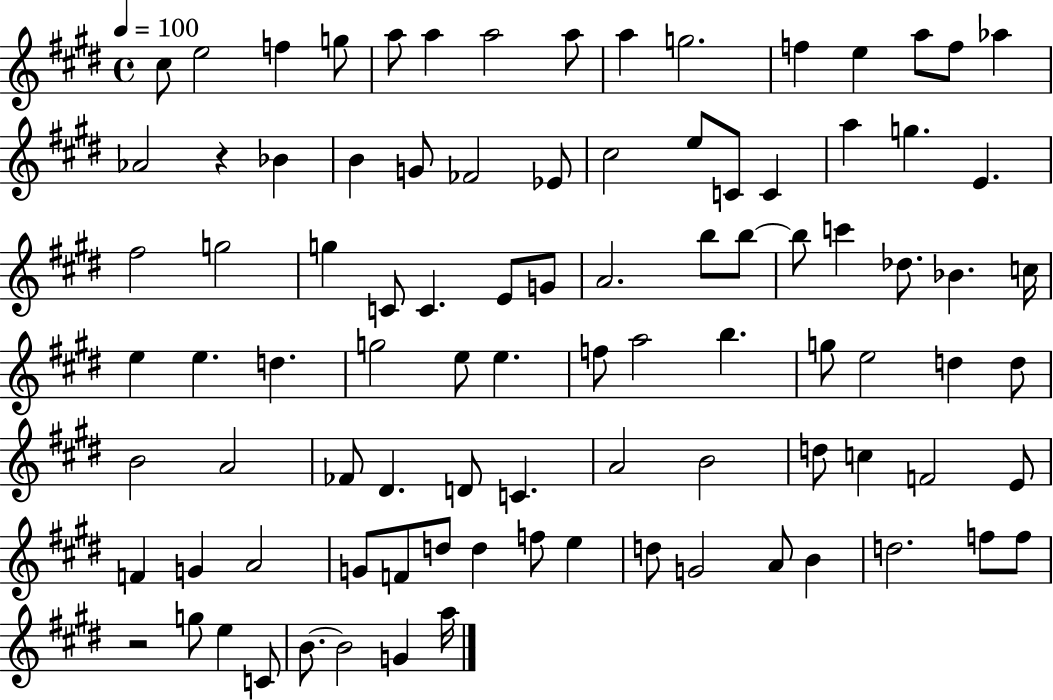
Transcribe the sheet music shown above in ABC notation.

X:1
T:
M:C
L:1/8
Q:1/4=100
K:E
c e4 =f2 =g | a a2 a4 a | a2 =g6 | =f2 e2 a =f _a2 |
_A4 z2 _B2 | B2 =G _F4 _E | c4 e =C =C2 | a2 =g3 E3 |
f4 =g4 | =g2 =C =C3 E =G | A6 b b- | b =c'2 _d3/2 _B3 =c/2 |
e2 e3 =d3 | =g4 e e3 | =f a4 b3 | =g e4 =d2 =d |
B4 A4 | _F D3 =D =C3 | A4 B4 | =d =c2 =F4 E |
=F2 =G2 A4 | =G =F =d =d2 =f e2 | =d =G4 A B2 | =d6 =f =f |
z4 =g e2 =C | B3/2- B4 =G2 a/2 |]